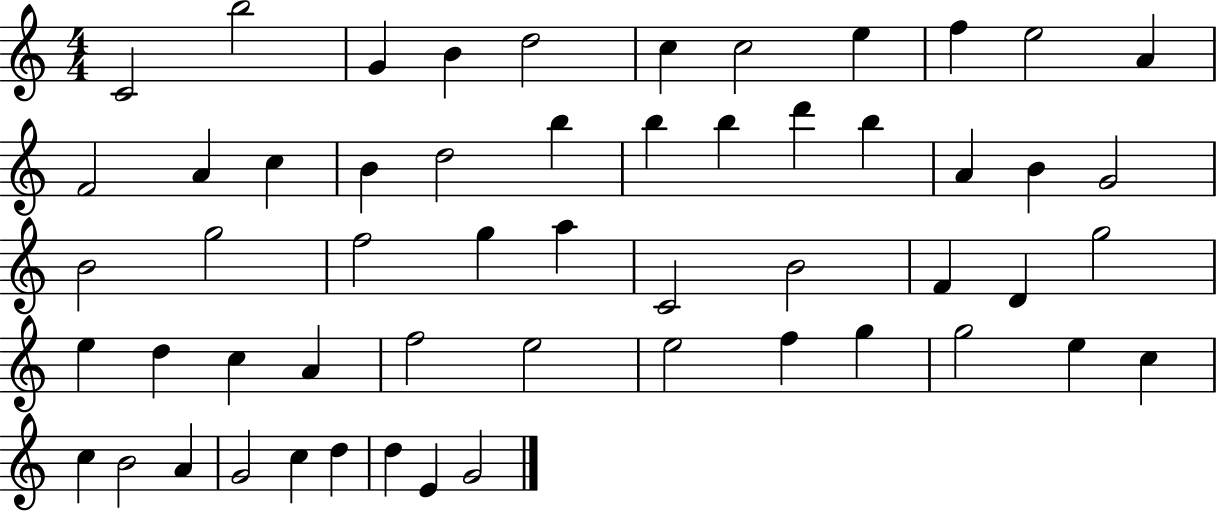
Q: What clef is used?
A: treble